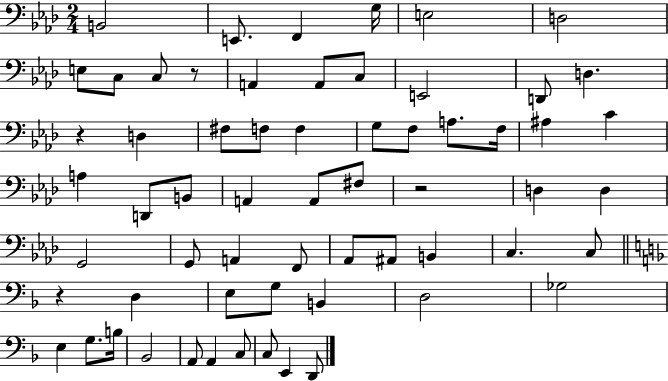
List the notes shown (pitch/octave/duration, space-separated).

B2/h E2/e. F2/q G3/s E3/h D3/h E3/e C3/e C3/e R/e A2/q A2/e C3/e E2/h D2/e D3/q. R/q D3/q F#3/e F3/e F3/q G3/e F3/e A3/e. F3/s A#3/q C4/q A3/q D2/e B2/e A2/q A2/e F#3/e R/h D3/q D3/q G2/h G2/e A2/q F2/e Ab2/e A#2/e B2/q C3/q. C3/e R/q D3/q E3/e G3/e B2/q D3/h Gb3/h E3/q G3/e. B3/s Bb2/h A2/e A2/q C3/e C3/e E2/q D2/e